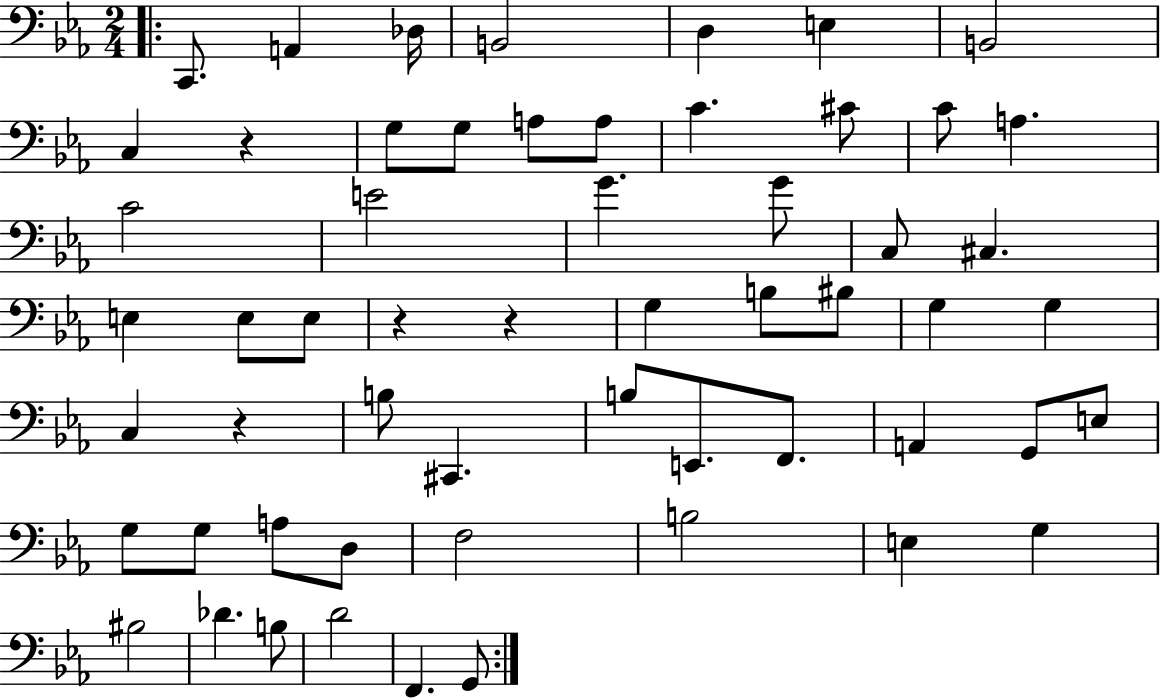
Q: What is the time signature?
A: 2/4